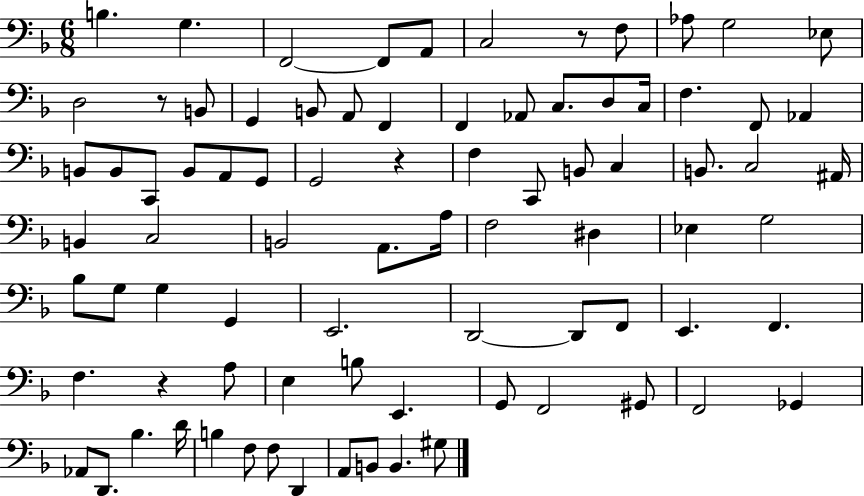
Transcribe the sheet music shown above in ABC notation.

X:1
T:
M:6/8
L:1/8
K:F clef=bass
=B,3 G,3 | F,,4- F,, A,, | C,4 z F, | _A, G,4 _E, |
D,4 z =B,, | G,,2 =B,, A,, F,,2 | F,,2 _A,, C,3/2 D, C,/2 | F,3 F,, _A,,2 |
=B,, =B,, C,, =B,, A,, G,, | G,,4 z2 | F,2 C,, =B,, C,2 | =B,,3/2 C,4 ^A,,/2 |
=B,,2 C,4 | =B,,4 A,,3/2 A,/2 | F,4 ^D,2 | _E,2 G,4 |
B, G, G,2 G,,2 | E,,6 | D,,4- D,, F,, | E,,3 F,,3 |
F,3 z2 A, | E,2 =B, E,,3 | G,, F,,4 ^G,, | F,,4 _G,,2 |
_A,, D,,3/2 B,3 D/2 | =B,2 F, F, D,,2 | A,, =B,, =B,,3 ^G, |]